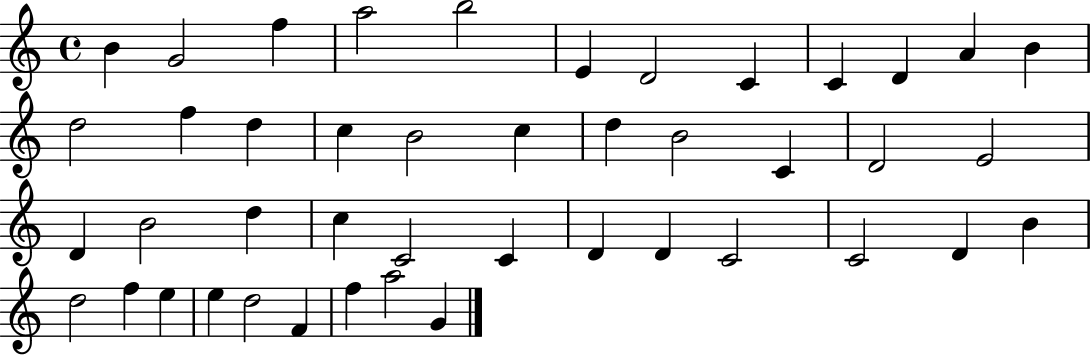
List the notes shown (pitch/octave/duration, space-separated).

B4/q G4/h F5/q A5/h B5/h E4/q D4/h C4/q C4/q D4/q A4/q B4/q D5/h F5/q D5/q C5/q B4/h C5/q D5/q B4/h C4/q D4/h E4/h D4/q B4/h D5/q C5/q C4/h C4/q D4/q D4/q C4/h C4/h D4/q B4/q D5/h F5/q E5/q E5/q D5/h F4/q F5/q A5/h G4/q